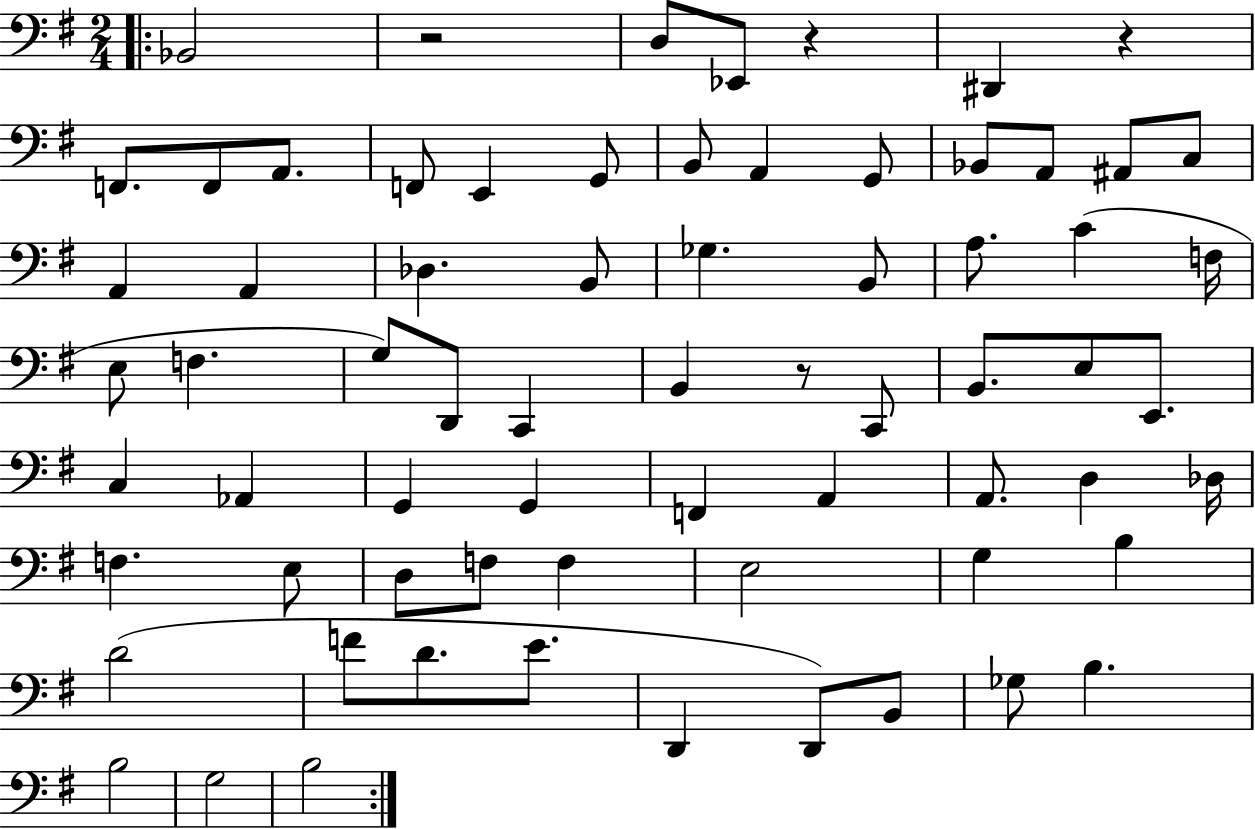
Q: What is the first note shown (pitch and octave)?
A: Bb2